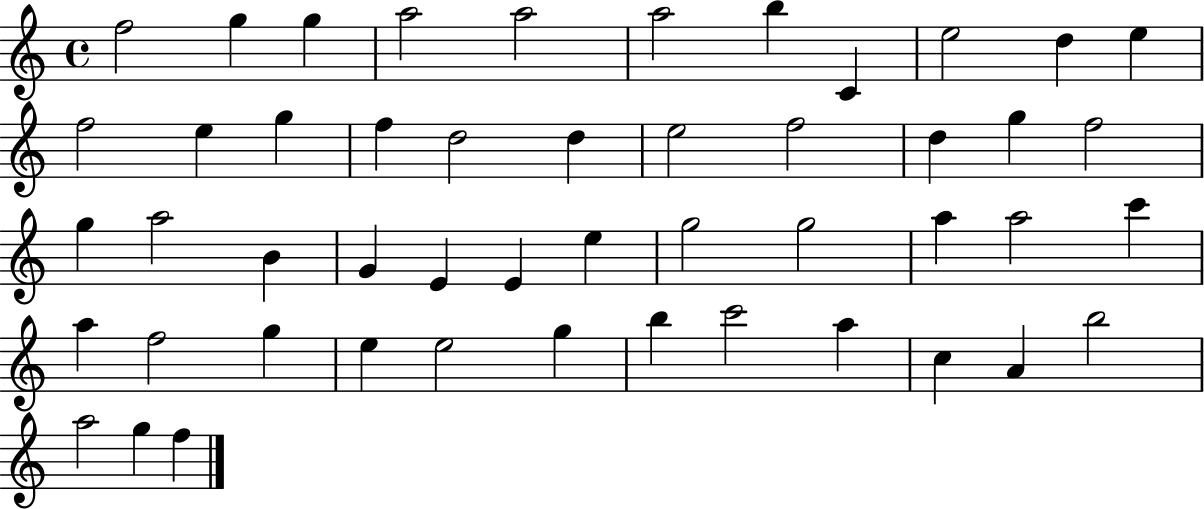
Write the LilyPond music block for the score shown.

{
  \clef treble
  \time 4/4
  \defaultTimeSignature
  \key c \major
  f''2 g''4 g''4 | a''2 a''2 | a''2 b''4 c'4 | e''2 d''4 e''4 | \break f''2 e''4 g''4 | f''4 d''2 d''4 | e''2 f''2 | d''4 g''4 f''2 | \break g''4 a''2 b'4 | g'4 e'4 e'4 e''4 | g''2 g''2 | a''4 a''2 c'''4 | \break a''4 f''2 g''4 | e''4 e''2 g''4 | b''4 c'''2 a''4 | c''4 a'4 b''2 | \break a''2 g''4 f''4 | \bar "|."
}